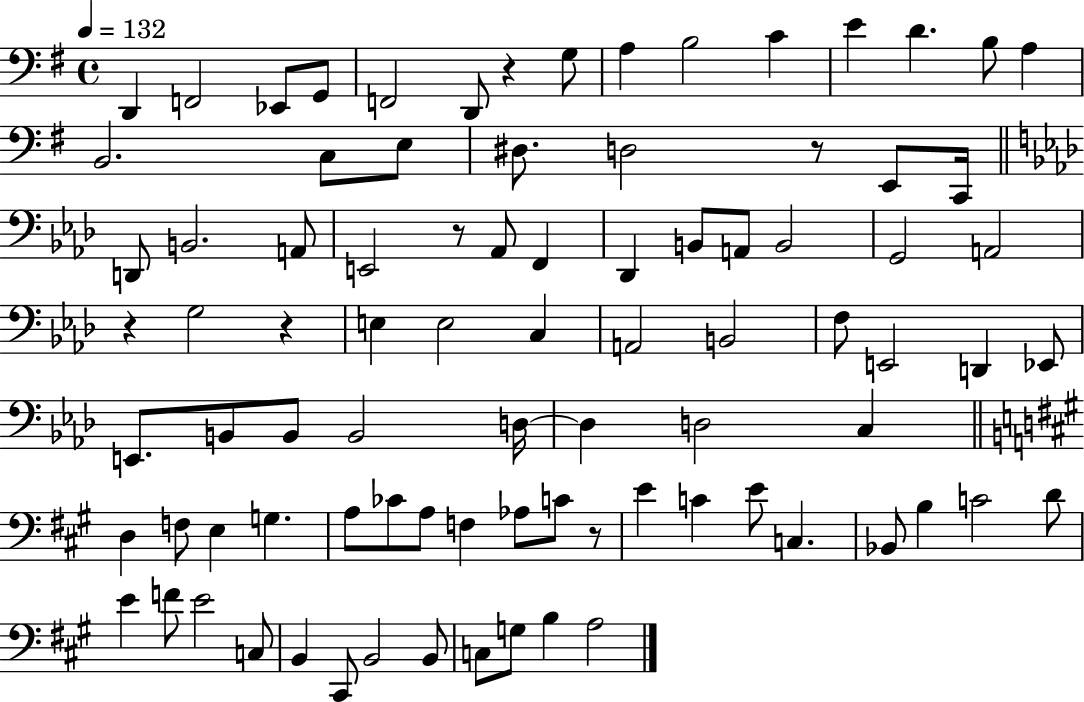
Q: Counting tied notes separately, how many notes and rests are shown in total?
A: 87